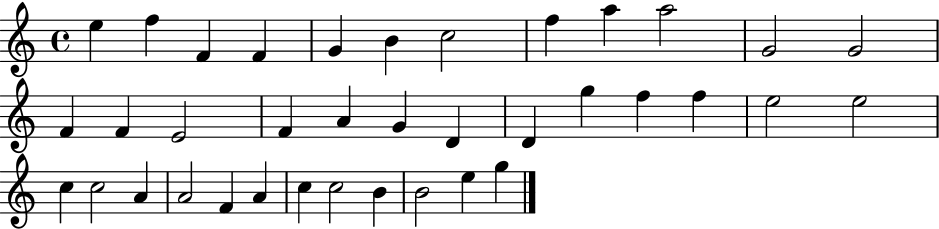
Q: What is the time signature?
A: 4/4